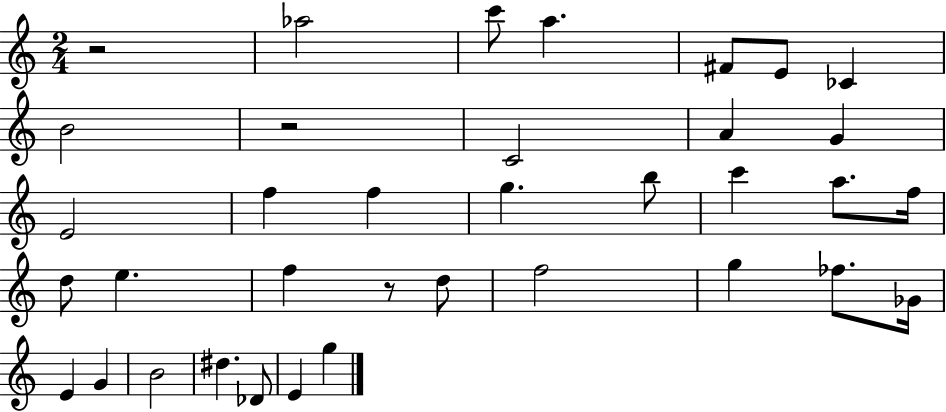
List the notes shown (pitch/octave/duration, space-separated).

R/h Ab5/h C6/e A5/q. F#4/e E4/e Cb4/q B4/h R/h C4/h A4/q G4/q E4/h F5/q F5/q G5/q. B5/e C6/q A5/e. F5/s D5/e E5/q. F5/q R/e D5/e F5/h G5/q Fb5/e. Gb4/s E4/q G4/q B4/h D#5/q. Db4/e E4/q G5/q